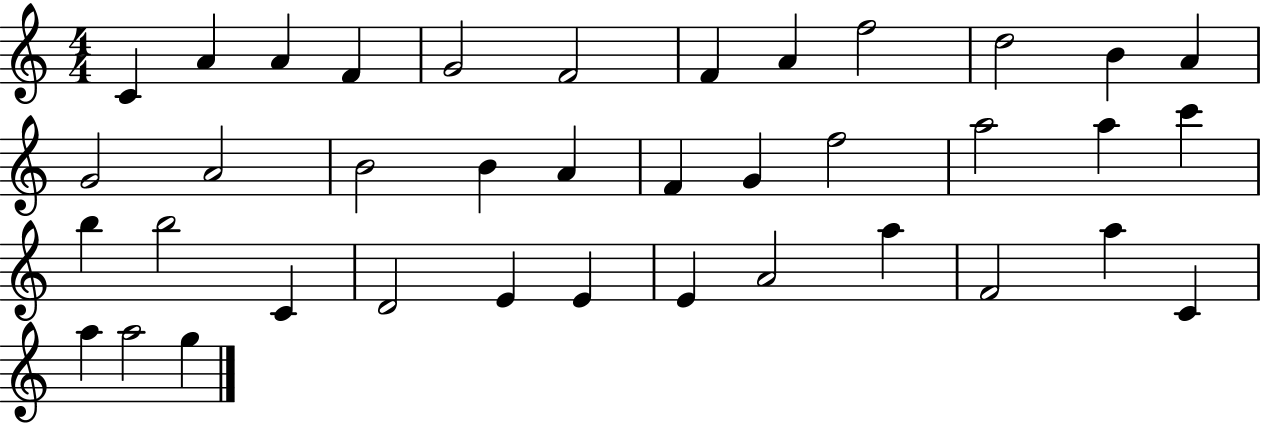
X:1
T:
M:4/4
L:1/8
K:C
C2 A2 A2 F2 | G4 F4 | F2 A2 f4 | d4 B2 A2 |
G4 A4 | B4 B2 A2 | F2 G2 f4 | a4 a2 c'2 |
b2 b4 C2 | D4 E2 E2 | E2 A4 a2 | F4 a2 C2 |
a2 a4 g2 |]